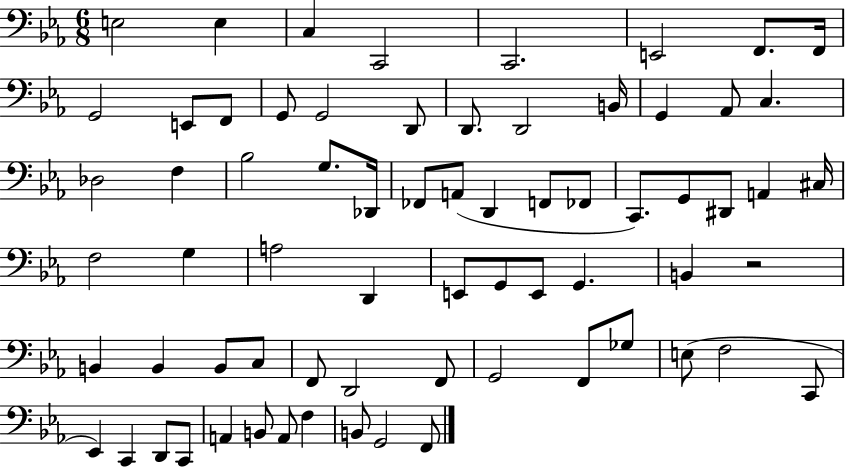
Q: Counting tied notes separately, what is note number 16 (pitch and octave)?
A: D2